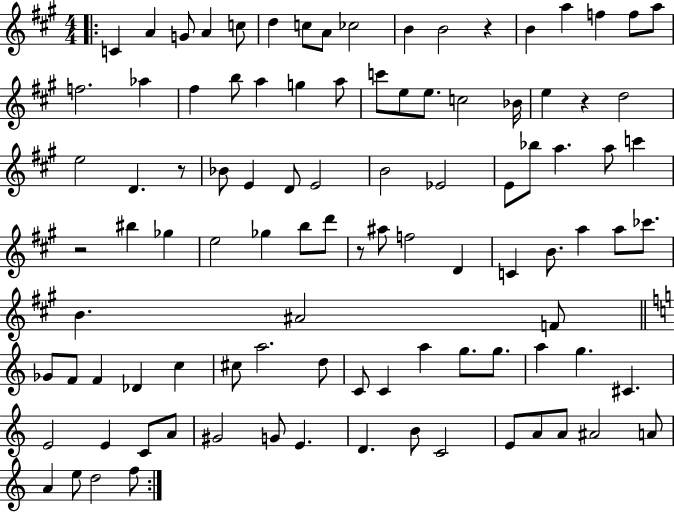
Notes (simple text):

C4/q A4/q G4/e A4/q C5/e D5/q C5/e A4/e Cb5/h B4/q B4/h R/q B4/q A5/q F5/q F5/e A5/e F5/h. Ab5/q F#5/q B5/e A5/q G5/q A5/e C6/e E5/e E5/e. C5/h Bb4/s E5/q R/q D5/h E5/h D4/q. R/e Bb4/e E4/q D4/e E4/h B4/h Eb4/h E4/e Bb5/e A5/q. A5/e C6/q R/h B#5/q Gb5/q E5/h Gb5/q B5/e D6/e R/e A#5/e F5/h D4/q C4/q B4/e. A5/q A5/e Cb6/e. B4/q. A#4/h F4/e Gb4/e F4/e F4/q Db4/q C5/q C#5/e A5/h. D5/e C4/e C4/q A5/q G5/e. G5/e. A5/q G5/q. C#4/q. E4/h E4/q C4/e A4/e G#4/h G4/e E4/q. D4/q. B4/e C4/h E4/e A4/e A4/e A#4/h A4/e A4/q E5/e D5/h F5/e